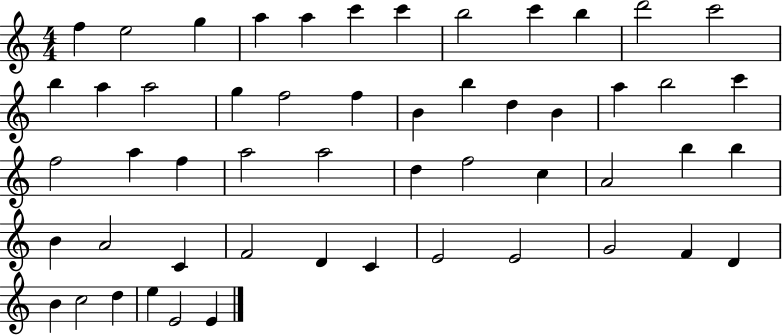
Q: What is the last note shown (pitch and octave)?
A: E4